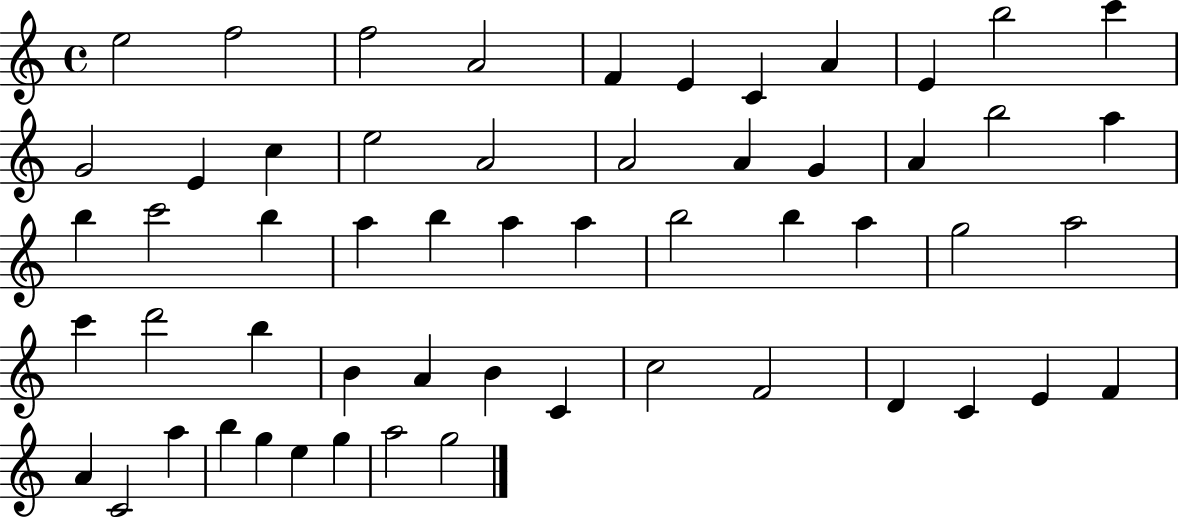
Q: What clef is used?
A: treble